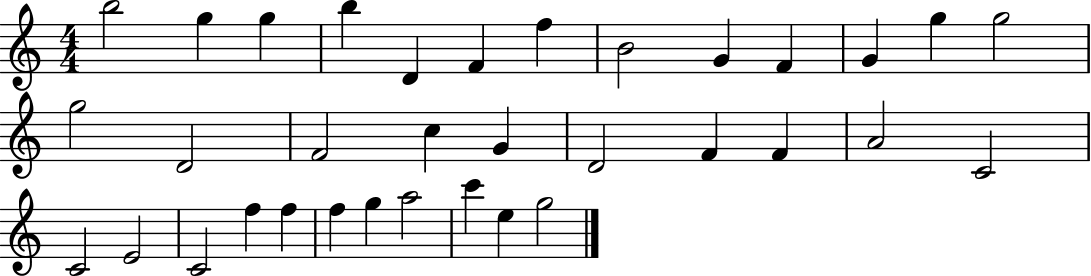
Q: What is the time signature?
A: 4/4